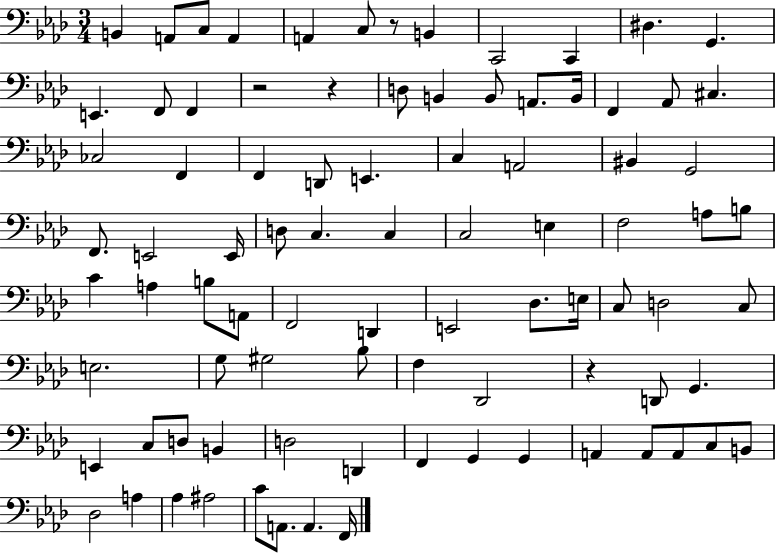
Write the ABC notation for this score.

X:1
T:
M:3/4
L:1/8
K:Ab clef=bass
=B,,2 =A,, C, =A,,2 | =A,,2 C, z =B,,2 | C,,4 C,,2 | ^D,3 G,,3 |
=E,,3 F,, F,,2 | z4 z2 | =D, =B,,2 =B,, =A,,3/2 =B,,/2 | F,,2 A,, ^C,3 |
_C,4 F,,2 | F,,2 =D,, =E,,3 | C,2 =A,,4 | ^B,,2 G,,4 |
F,,3/2 =E,,4 =E,,/2 | =D, C,3 C,2 | C,4 =E,2 | F,4 =A, =B, |
C2 =A,2 =B, =A,, | F,,4 =D,,2 | =E,,4 D,3/2 =E,/2 | C, =D,4 C, |
=E,6 | G, ^G,4 B, | F,2 D,,4 | z2 =D,, G,,3 |
=E,,2 C, =D, =B,,2 | =D,4 =D,,2 | F,,2 G,,2 G,,2 | =A,,2 =A,, =A,, C, =B,, |
D,4 =A,2 | A,2 ^A,4 | C =A,,3/2 =A,,3 F,,/2 |]